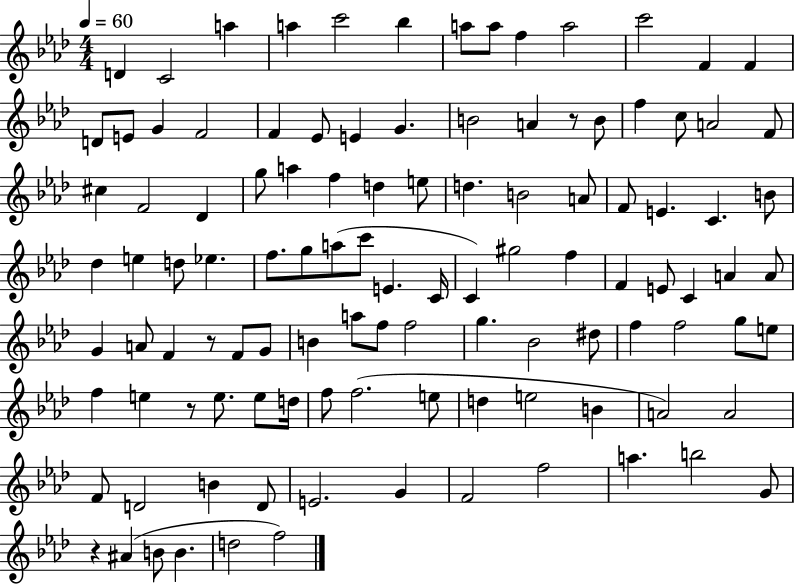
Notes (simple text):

D4/q C4/h A5/q A5/q C6/h Bb5/q A5/e A5/e F5/q A5/h C6/h F4/q F4/q D4/e E4/e G4/q F4/h F4/q Eb4/e E4/q G4/q. B4/h A4/q R/e B4/e F5/q C5/e A4/h F4/e C#5/q F4/h Db4/q G5/e A5/q F5/q D5/q E5/e D5/q. B4/h A4/e F4/e E4/q. C4/q. B4/e Db5/q E5/q D5/e Eb5/q. F5/e. G5/e A5/e C6/e E4/q. C4/s C4/q G#5/h F5/q F4/q E4/e C4/q A4/q A4/e G4/q A4/e F4/q R/e F4/e G4/e B4/q A5/e F5/e F5/h G5/q. Bb4/h D#5/e F5/q F5/h G5/e E5/e F5/q E5/q R/e E5/e. E5/e D5/s F5/e F5/h. E5/e D5/q E5/h B4/q A4/h A4/h F4/e D4/h B4/q D4/e E4/h. G4/q F4/h F5/h A5/q. B5/h G4/e R/q A#4/q B4/e B4/q. D5/h F5/h